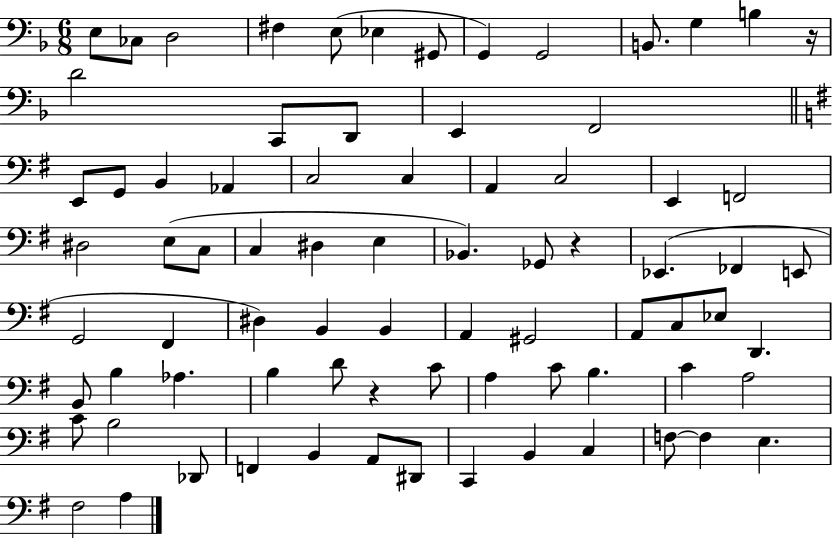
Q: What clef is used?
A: bass